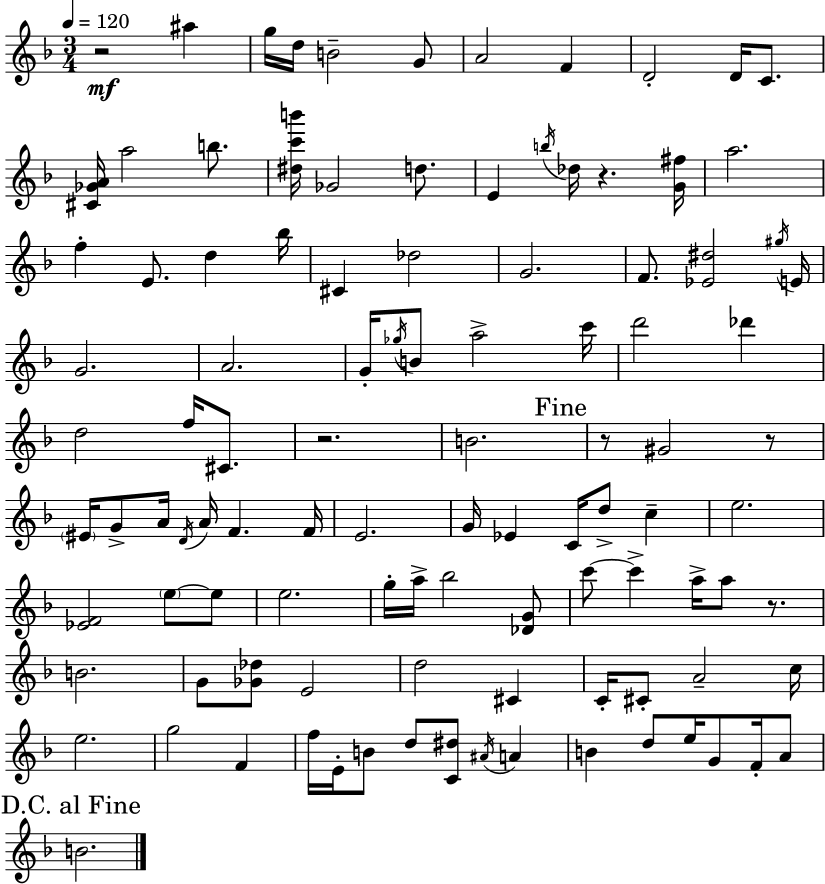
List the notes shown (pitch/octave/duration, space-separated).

R/h A#5/q G5/s D5/s B4/h G4/e A4/h F4/q D4/h D4/s C4/e. [C#4,Gb4,A4]/s A5/h B5/e. [D#5,C6,B6]/s Gb4/h D5/e. E4/q {B5/s} Db5/s R/q. [G4,F#5]/s A5/h. F5/q E4/e. D5/q Bb5/s C#4/q Db5/h G4/h. F4/e. [Eb4,D#5]/h {G#5/s} E4/s G4/h. A4/h. G4/s {Gb5/s} B4/e A5/h C6/s D6/h Db6/q D5/h F5/s C#4/e. R/h. B4/h. R/e G#4/h R/e E#4/s G4/e A4/s {D4/s} A4/s F4/q. F4/s E4/h. G4/s Eb4/q C4/s D5/e C5/q E5/h. [Eb4,F4]/h E5/e E5/e E5/h. G5/s A5/s Bb5/h [Db4,G4]/e C6/e C6/q A5/s A5/e R/e. B4/h. G4/e [Gb4,Db5]/e E4/h D5/h C#4/q C4/s C#4/e A4/h C5/s E5/h. G5/h F4/q F5/s E4/s B4/e D5/e [C4,D#5]/e {A#4/s} A4/q B4/q D5/e E5/s G4/e F4/s A4/e B4/h.